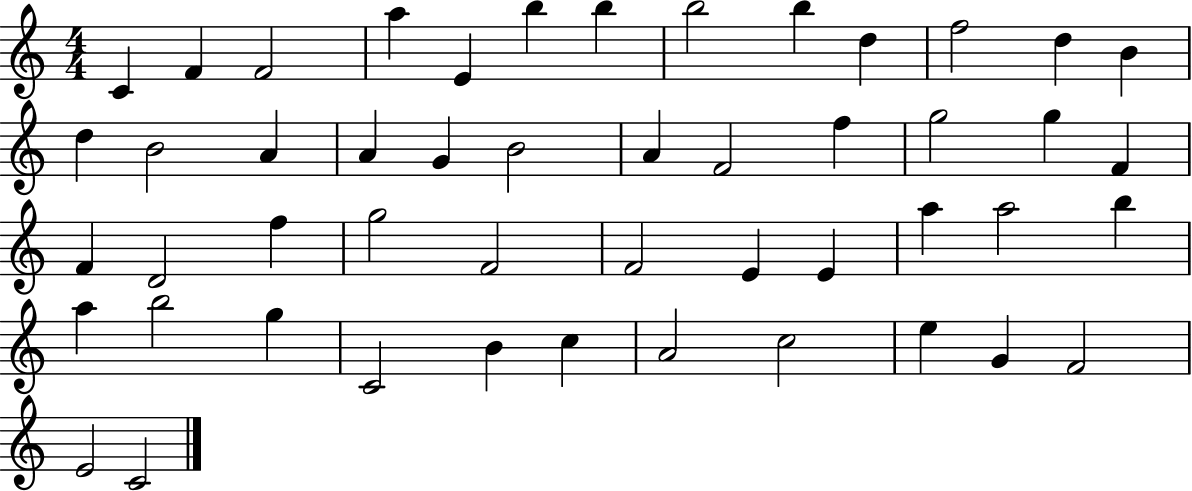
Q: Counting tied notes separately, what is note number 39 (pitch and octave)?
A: G5